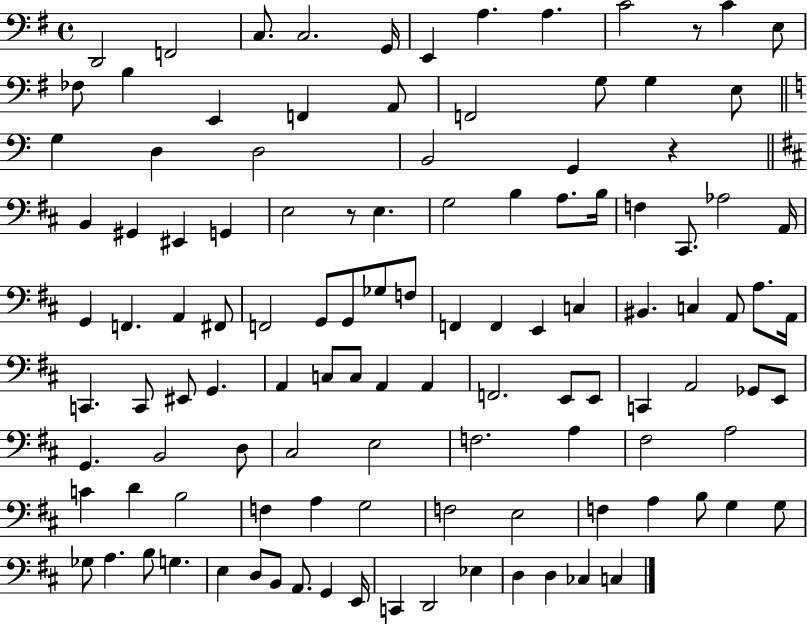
{
  \clef bass
  \time 4/4
  \defaultTimeSignature
  \key g \major
  d,2 f,2 | c8. c2. g,16 | e,4 a4. a4. | c'2 r8 c'4 e8 | \break fes8 b4 e,4 f,4 a,8 | f,2 g8 g4 e8 | \bar "||" \break \key a \minor g4 d4 d2 | b,2 g,4 r4 | \bar "||" \break \key b \minor b,4 gis,4 eis,4 g,4 | e2 r8 e4. | g2 b4 a8. b16 | f4 cis,8. aes2 a,16 | \break g,4 f,4. a,4 fis,8 | f,2 g,8 g,8 ges8 f8 | f,4 f,4 e,4 c4 | bis,4. c4 a,8 a8. a,16 | \break c,4. c,8 eis,8 g,4. | a,4 c8 c8 a,4 a,4 | f,2. e,8 e,8 | c,4 a,2 ges,8 e,8 | \break g,4. b,2 d8 | cis2 e2 | f2. a4 | fis2 a2 | \break c'4 d'4 b2 | f4 a4 g2 | f2 e2 | f4 a4 b8 g4 g8 | \break ges8 a4. b8 g4. | e4 d8 b,8 a,8. g,4 e,16 | c,4 d,2 ees4 | d4 d4 ces4 c4 | \break \bar "|."
}